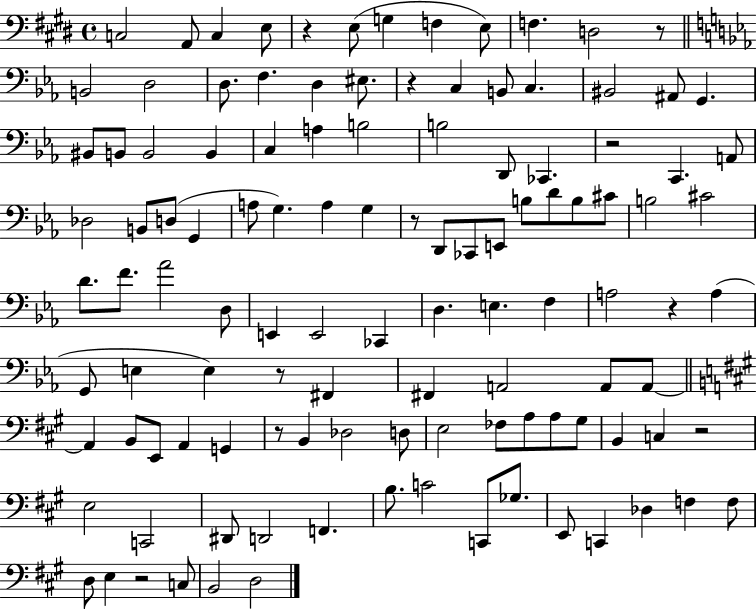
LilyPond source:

{
  \clef bass
  \time 4/4
  \defaultTimeSignature
  \key e \major
  c2 a,8 c4 e8 | r4 e8( g4 f4 e8) | f4. d2 r8 | \bar "||" \break \key ees \major b,2 d2 | d8. f4. d4 eis8. | r4 c4 b,8 c4. | bis,2 ais,8 g,4. | \break bis,8 b,8 b,2 b,4 | c4 a4 b2 | b2 d,8 ces,4. | r2 c,4. a,8 | \break des2 b,8 d8( g,4 | a8 g4.) a4 g4 | r8 d,8 ces,8 e,8 b8 d'8 b8 cis'8 | b2 cis'2 | \break d'8. f'8. aes'2 d8 | e,4 e,2 ces,4 | d4. e4. f4 | a2 r4 a4( | \break g,8 e4 e4) r8 fis,4 | fis,4 a,2 a,8 a,8~ | \bar "||" \break \key a \major a,4 b,8 e,8 a,4 g,4 | r8 b,4 des2 d8 | e2 fes8 a8 a8 gis8 | b,4 c4 r2 | \break e2 c,2 | dis,8 d,2 f,4. | b8. c'2 c,8 ges8. | e,8 c,4 des4 f4 f8 | \break d8 e4 r2 c8 | b,2 d2 | \bar "|."
}